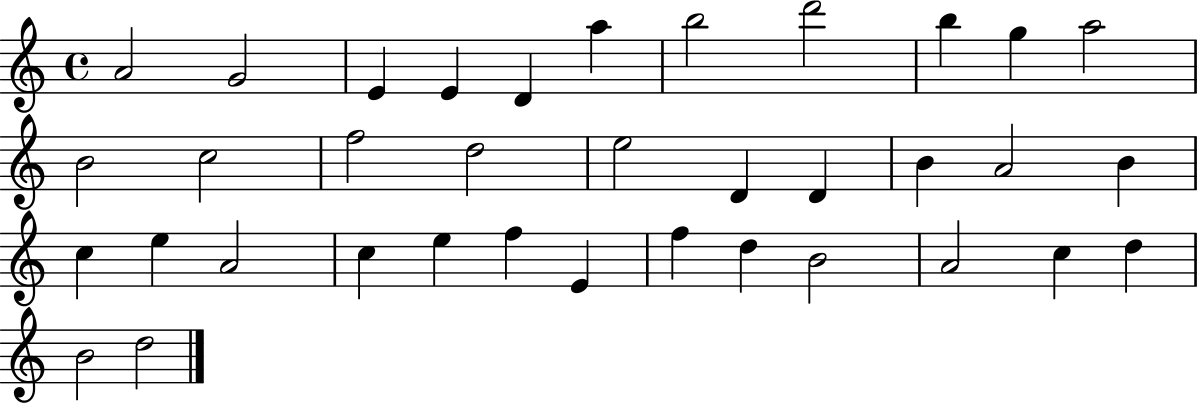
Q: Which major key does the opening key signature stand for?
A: C major